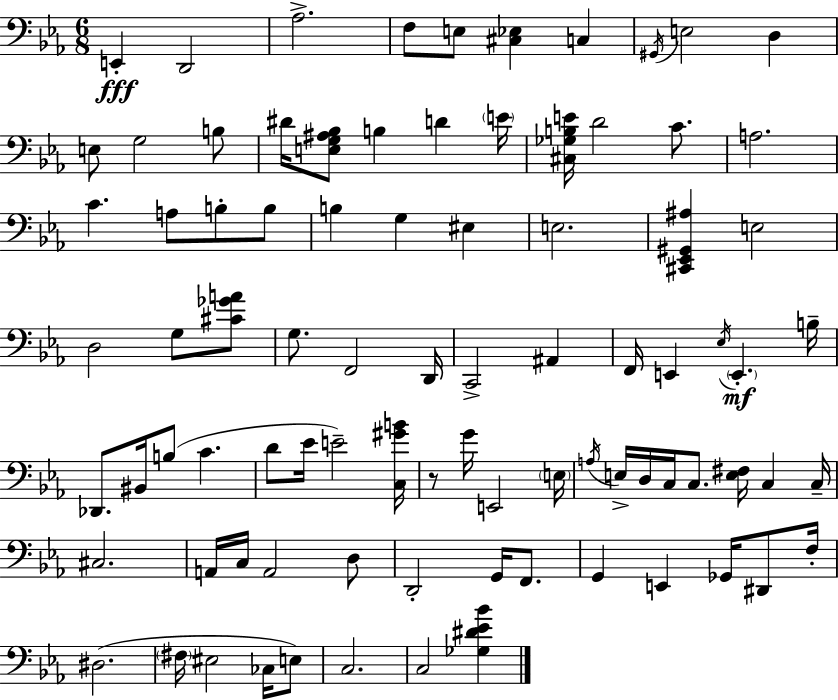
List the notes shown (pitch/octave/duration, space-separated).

E2/q D2/h Ab3/h. F3/e E3/e [C#3,Eb3]/q C3/q {G#2/s} E3/h D3/q E3/e G3/h B3/e D#4/s [E3,G3,A#3,Bb3]/e B3/q D4/q E4/s [C#3,Gb3,B3,E4]/s D4/h C4/e. A3/h. C4/q. A3/e B3/e B3/e B3/q G3/q E#3/q E3/h. [C#2,Eb2,G#2,A#3]/q E3/h D3/h G3/e [C#4,Gb4,A4]/e G3/e. F2/h D2/s C2/h A#2/q F2/s E2/q {Eb3/s} E2/q. B3/s Db2/e. B#2/s B3/e C4/q. D4/e Eb4/s E4/h [C3,G#4,B4]/s R/e G4/s E2/h E3/s {A3/s} E3/s D3/s C3/s C3/e. [E3,F#3]/s C3/q C3/s C#3/h. A2/s C3/s A2/h D3/e D2/h G2/s F2/e. G2/q E2/q Gb2/s D#2/e F3/s D#3/h. F#3/s E#3/h Cb3/s E3/e C3/h. C3/h [Gb3,D#4,Eb4,Bb4]/q